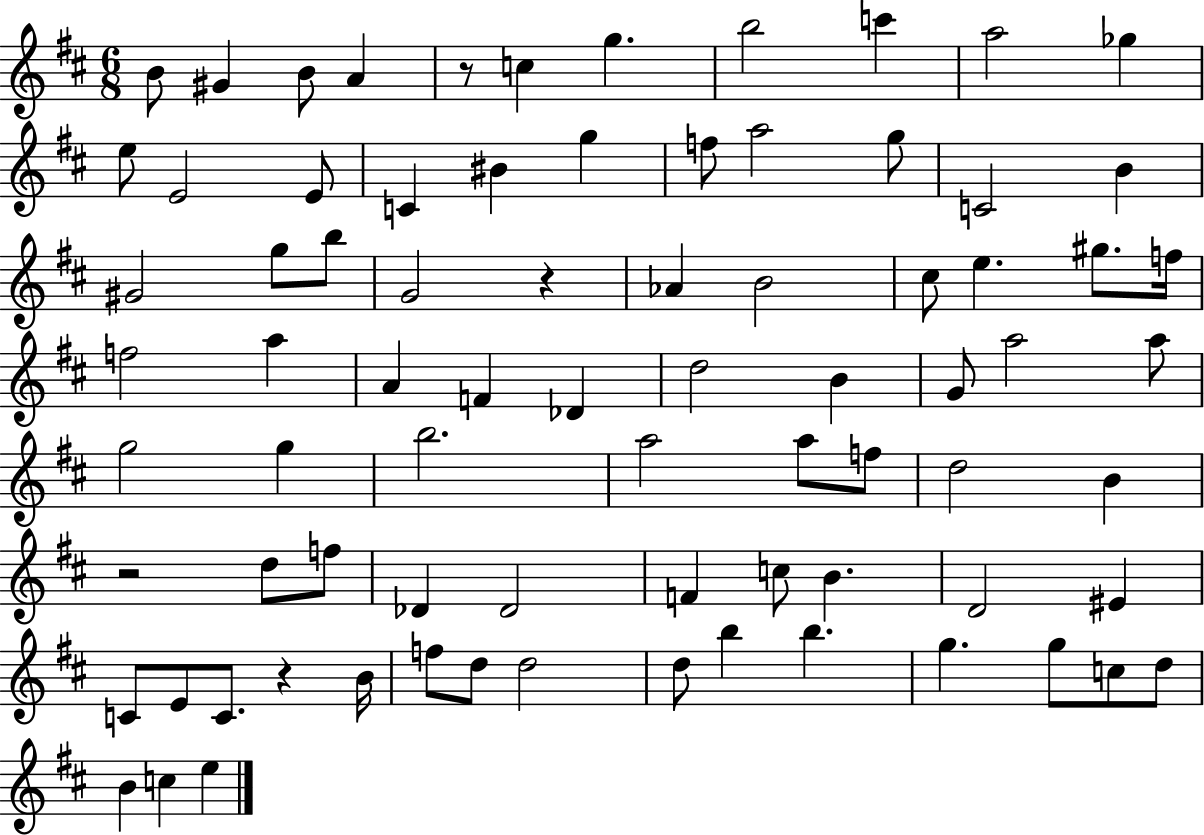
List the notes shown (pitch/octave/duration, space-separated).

B4/e G#4/q B4/e A4/q R/e C5/q G5/q. B5/h C6/q A5/h Gb5/q E5/e E4/h E4/e C4/q B#4/q G5/q F5/e A5/h G5/e C4/h B4/q G#4/h G5/e B5/e G4/h R/q Ab4/q B4/h C#5/e E5/q. G#5/e. F5/s F5/h A5/q A4/q F4/q Db4/q D5/h B4/q G4/e A5/h A5/e G5/h G5/q B5/h. A5/h A5/e F5/e D5/h B4/q R/h D5/e F5/e Db4/q Db4/h F4/q C5/e B4/q. D4/h E#4/q C4/e E4/e C4/e. R/q B4/s F5/e D5/e D5/h D5/e B5/q B5/q. G5/q. G5/e C5/e D5/e B4/q C5/q E5/q